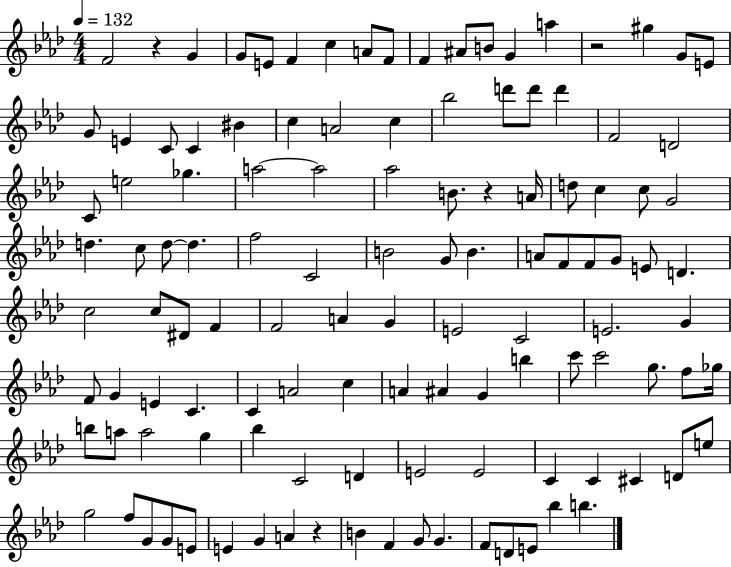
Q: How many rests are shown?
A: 4